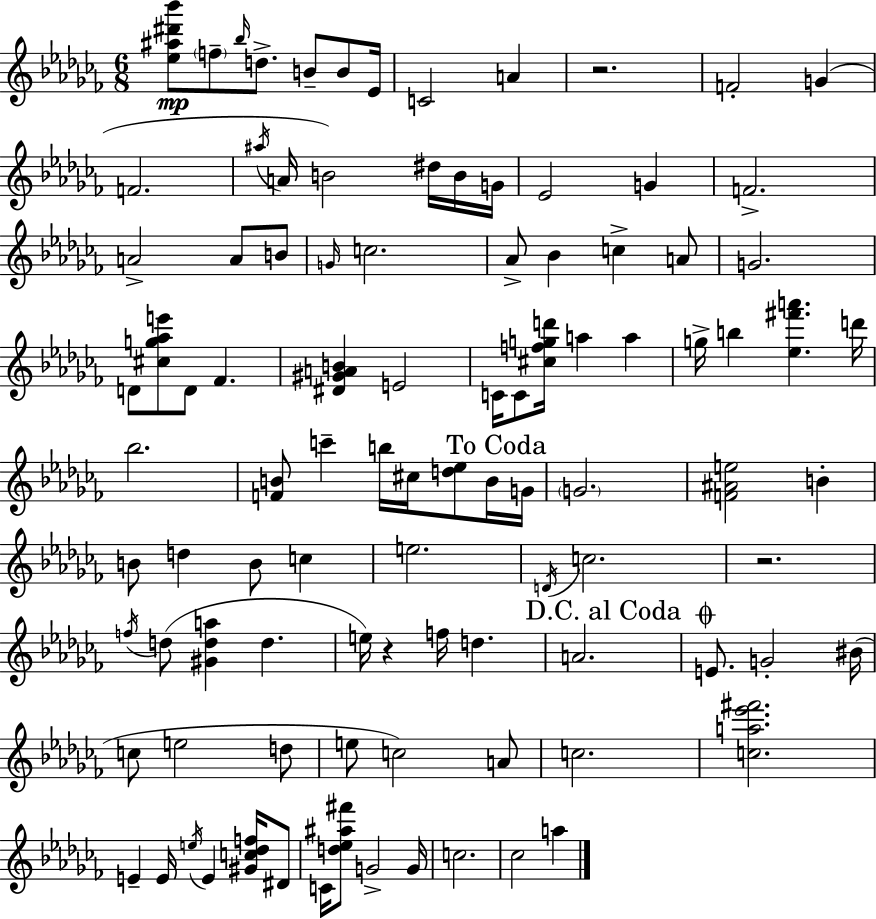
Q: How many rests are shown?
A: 3